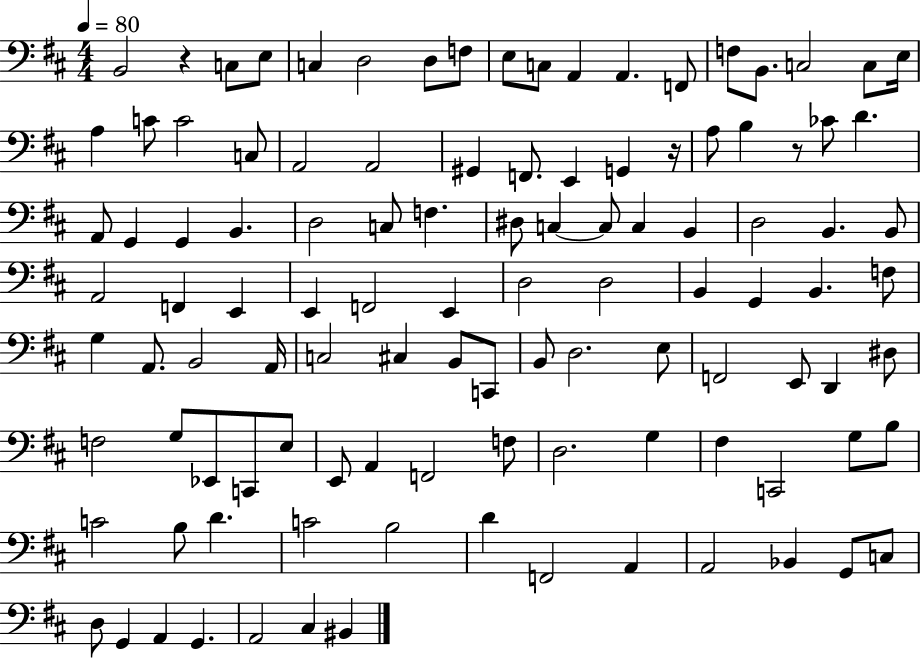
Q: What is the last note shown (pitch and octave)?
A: B#2